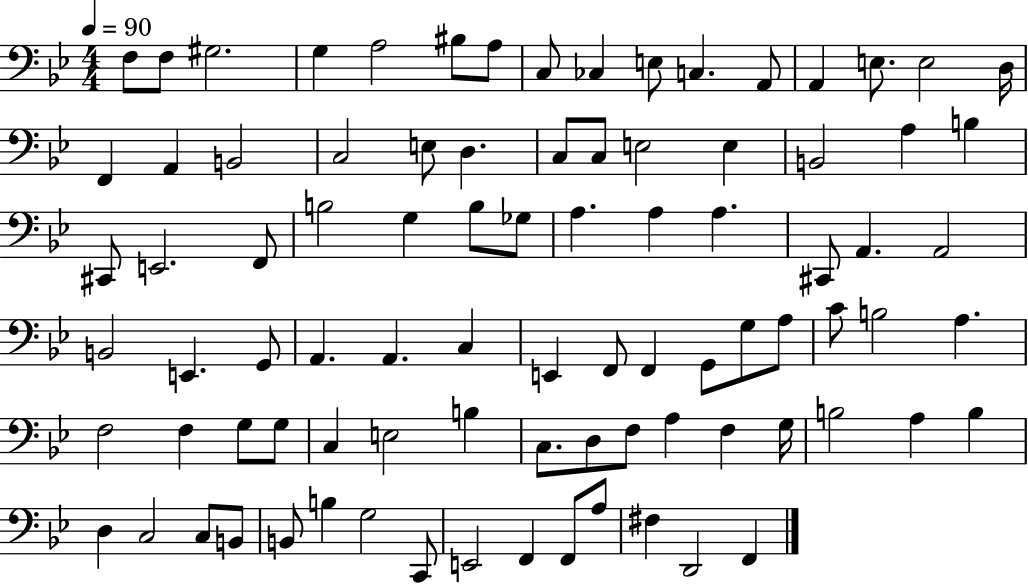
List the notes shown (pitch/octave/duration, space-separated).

F3/e F3/e G#3/h. G3/q A3/h B#3/e A3/e C3/e Cb3/q E3/e C3/q. A2/e A2/q E3/e. E3/h D3/s F2/q A2/q B2/h C3/h E3/e D3/q. C3/e C3/e E3/h E3/q B2/h A3/q B3/q C#2/e E2/h. F2/e B3/h G3/q B3/e Gb3/e A3/q. A3/q A3/q. C#2/e A2/q. A2/h B2/h E2/q. G2/e A2/q. A2/q. C3/q E2/q F2/e F2/q G2/e G3/e A3/e C4/e B3/h A3/q. F3/h F3/q G3/e G3/e C3/q E3/h B3/q C3/e. D3/e F3/e A3/q F3/q G3/s B3/h A3/q B3/q D3/q C3/h C3/e B2/e B2/e B3/q G3/h C2/e E2/h F2/q F2/e A3/e F#3/q D2/h F2/q